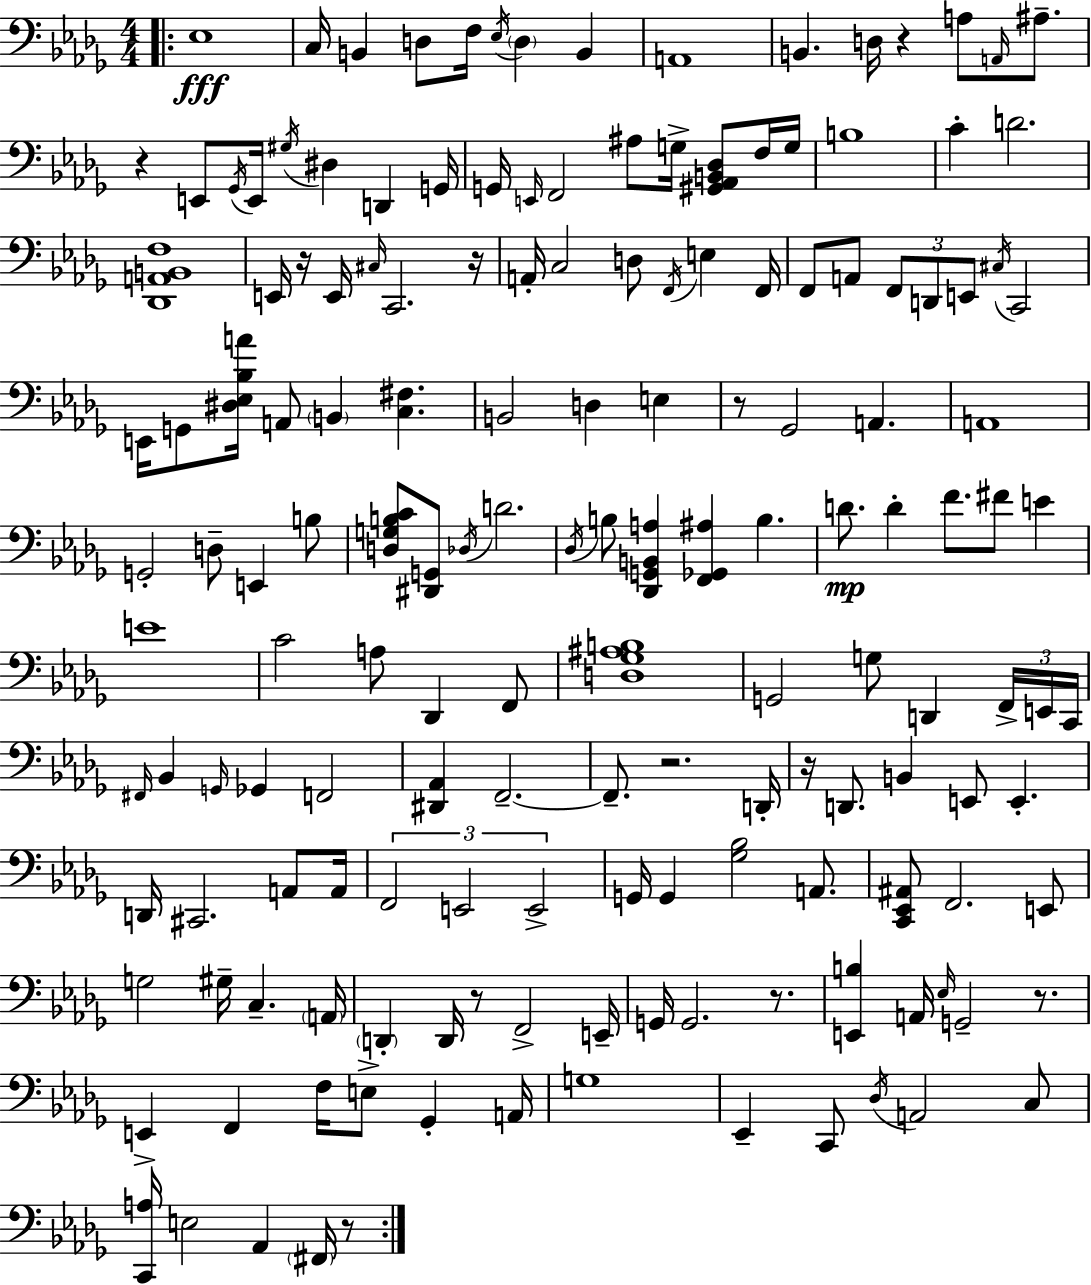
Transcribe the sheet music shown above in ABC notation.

X:1
T:
M:4/4
L:1/8
K:Bbm clef=bass
|: !fff!E,8 | C,/2 =B,,2 =D, F,/2 {/E,/2} =D,2 =B,,2 | =A,,8 | =B,,3 =D,/2 z2 =A, {=A,,/2} !tenuto!^A,3/2 |
z2 =E,, {/G,,/2} =E,,/2 {/^G,/2} ^D,2 =D,,2 =G,,/2 | =G,,/2 {=E,,/2} F,,4 ^A, !accent!=G,/2 [^G,,_A,,=B,,D,] F,/2 =G,/2 | =B,8 | .C2 =D6 |
[D,,=A,,=B,,F,]8 | =E,,/2 z/2 =E,,/2 {^C,/2} =C,,6 z/2 | .=A,,/2 C,4 =D, {/F,,/2} =E,2 F,,/2 | F,, =A,, (3F,, =D,, =E,, {/^C,/2} =C,,4 |
=E,,/2 =G,, [^D,_E,B,=A]/2 =A,, =B,,2 [C,^F,]3 | =B,,4 =D,2 =E,2 | z G,,4 =A,,3 | =A,,8 |
.=G,,4 !tenuto!=D, =E,,2 =B, | [=D,=G,=B,C] [^D,,=G,,] {/_D,/2} =D6 | {/D,/2} =B, [D,,=G,,=B,,=A,]2 [F,,_G,,^A,]2 =B,3 | !mp!=D3/2 .=D2 F3/2 ^F =E2 |
=E8 | C4 =A, D,,2 F,, | [=D,G,^A,=B,]8 | =G,,4 =G, =D,,2 (3!accent!F,,/2 =E,,/2 C,,/2 |
{^F,,/2} B,,2 {=G,,/2} _G,,2 =F,,4 | [^D,,A,,]2 !tenuto!F,,6- | !tenuto!F,,3/2 z6 .=D,,/2 | z/2 =D,,3/2 =B,,2 =E,, .=E,,3 |
=D,,/2 ^C,,6 =A,, =A,,/2 | (3F,,4 =E,,4 !accent!=E,,4 | =G,,/2 =G,,2 [_G,B,]4 =A,,3/2 | [C,,E,,^A,,] F,,6 =E,, |
=G,4 !tenuto!^G,/2 !tenuto!C,3 =A,,/2 | .=D,,2 =D,,/2 z !accent!F,,4 !tenuto!=E,,/2 | =G,,/2 =G,,6 z3/2 | [=E,,=B,]2 =A,,/2 {_E,/2} !tenuto!=G,,4 z3/2 |
!accent!=E,,2 F,,2 F,/2 !accent!=E, .G,,2 =A,,/2 | =G,8 | !tenuto!E,,2 C,, {/D,/2} =A,,4 C, | [C,,=A,]/2 =E,4 _A,,2 ^F,,/2 z :|